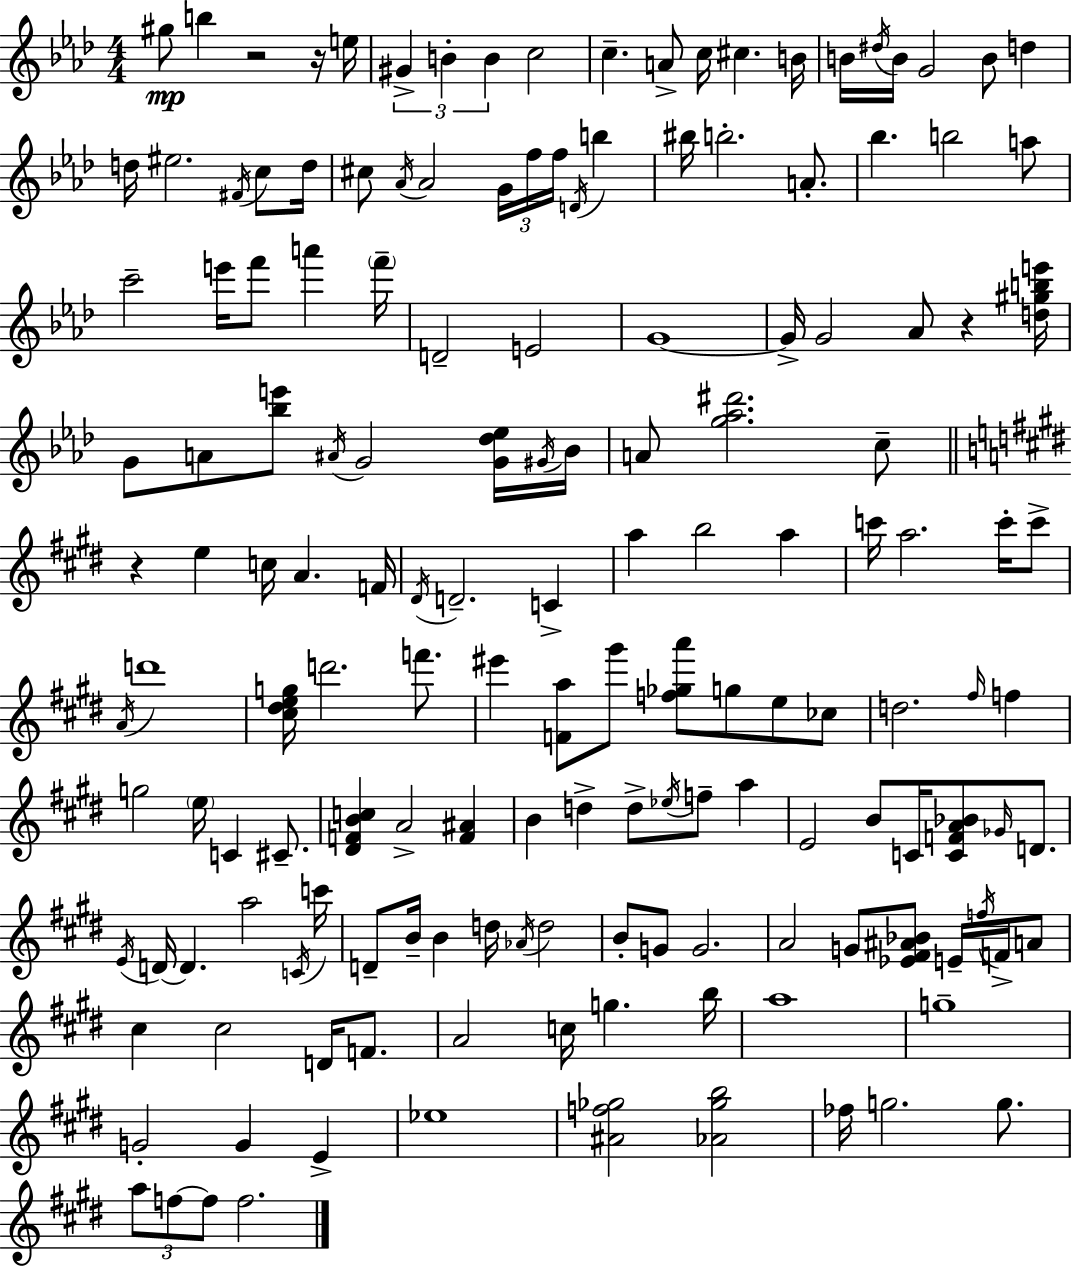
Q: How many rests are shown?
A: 4